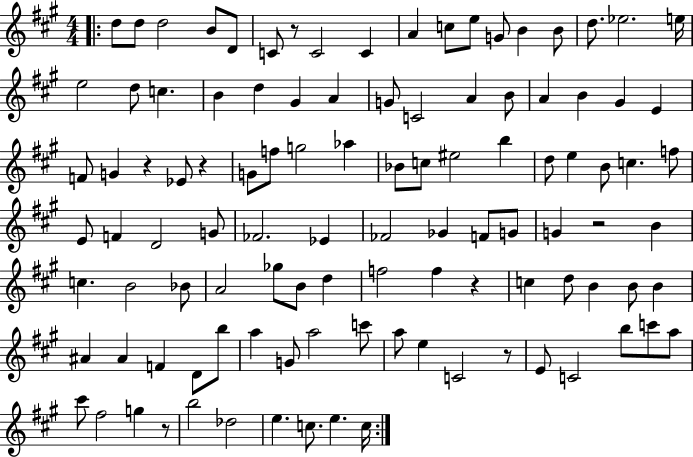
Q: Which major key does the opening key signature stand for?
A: A major